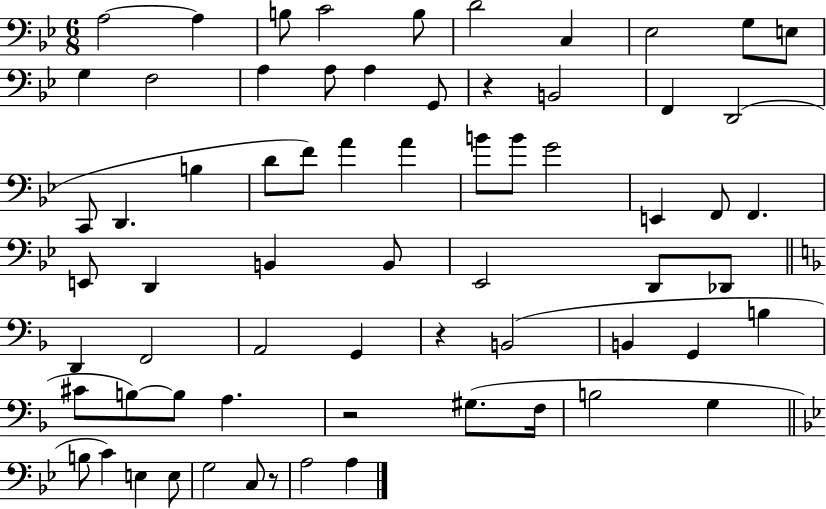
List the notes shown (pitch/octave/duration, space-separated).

A3/h A3/q B3/e C4/h B3/e D4/h C3/q Eb3/h G3/e E3/e G3/q F3/h A3/q A3/e A3/q G2/e R/q B2/h F2/q D2/h C2/e D2/q. B3/q D4/e F4/e A4/q A4/q B4/e B4/e G4/h E2/q F2/e F2/q. E2/e D2/q B2/q B2/e Eb2/h D2/e Db2/e D2/q F2/h A2/h G2/q R/q B2/h B2/q G2/q B3/q C#4/e B3/e B3/e A3/q. R/h G#3/e. F3/s B3/h G3/q B3/e C4/q E3/q E3/e G3/h C3/e R/e A3/h A3/q